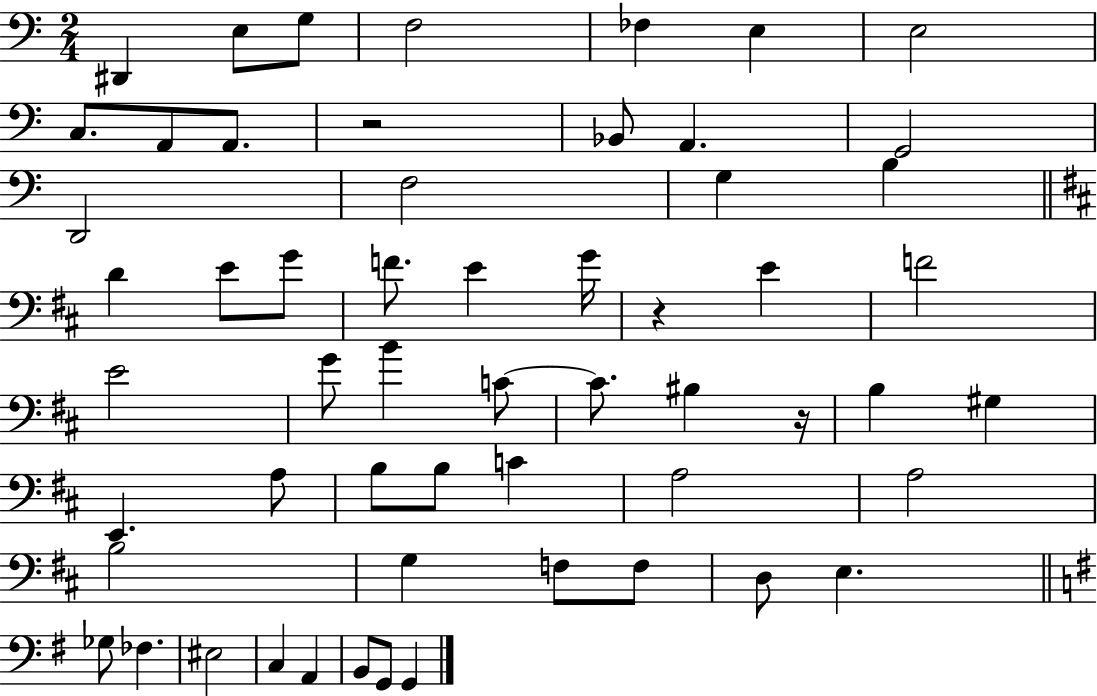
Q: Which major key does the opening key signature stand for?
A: C major